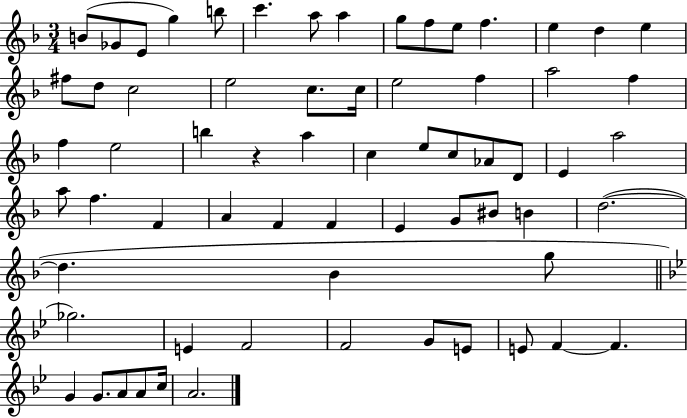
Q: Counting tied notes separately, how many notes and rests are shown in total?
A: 66